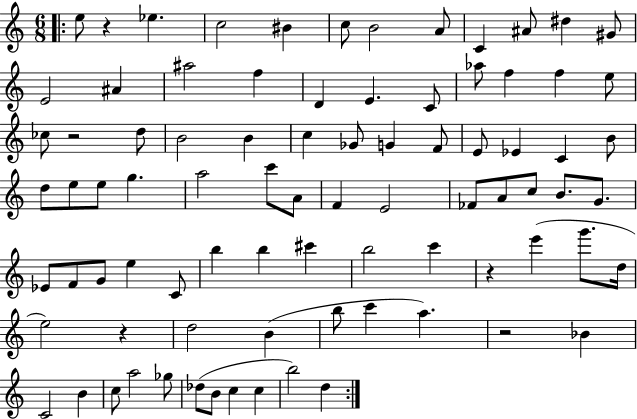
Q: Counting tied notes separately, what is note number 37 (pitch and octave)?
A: E5